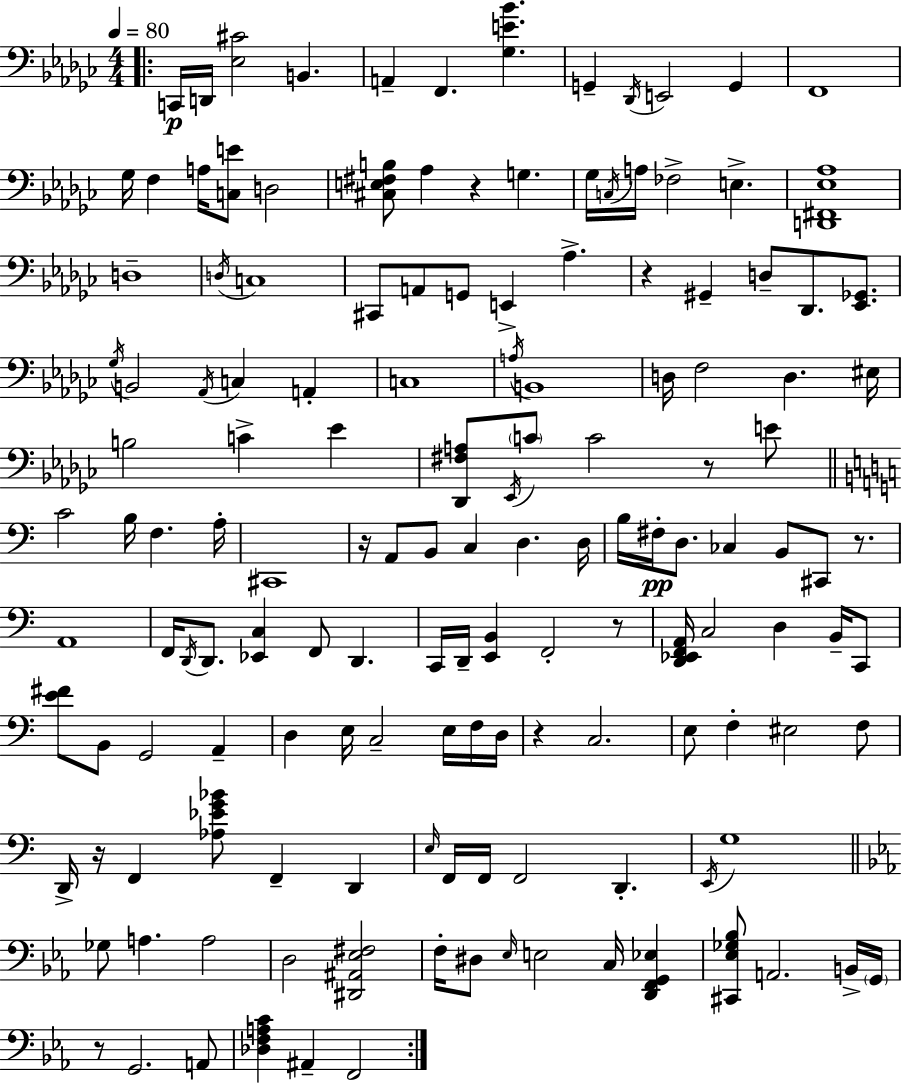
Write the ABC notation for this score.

X:1
T:
M:4/4
L:1/8
Q:1/4=80
K:Ebm clef=bass
|: !p!=C,,/2 =D,,/2 [E,^C]4 =B,,3 | !tenuto!=A,,2 F,,3 [G,=EB]3 | !tenuto!=G,,2 {/D,,/2} =E,,4 =G,,2 | F,,8 |
G,/2 F,2 =A,/2 [=C,=E] =D,4 | [^C,=E,^F,=B,] A,2 z2 =G,3 | G,/2 {/=C,/2} =A,/2 !accent!_F,4 !accent!=E,3 | [=D,,^F,,E,A,]8 |
!tenuto!=D,8 | {/=D,/2} =C,8 | ^C,, =A,, =G,, !accent!=E,,2 !accent!_A,3 | z2 !tenuto!^G,,2 !tenuto!=D, _D,,3/2 [E,,_G,,]3/2 |
{/G,/2} =B,,4 {/A,,/2} =C,2 .=A,,2 | =C,8 | {/=A,/2} =B,,8 | =D,/2 F,4 =D,3 ^E,/2 |
=B,4 !accent!=C2 E2 | [D,,^F,=A,] {/E,,/2} =C =C4 z =E ||
K:Am clef=bass
C4 B,/2 F,3 .A,/2 | ^C,,8 | z/2 A,, B,, C,2 D,3 D,/2 | B,/2 !pp!.^F,/2 D,3/2 _C,2 B,, ^C,, z3/2 |
A,,8 | F,,/2 {/D,,/2} D,,3/2 [_E,,C,]2 F,, D,,3 | C,,/2 !tenuto!D,,/2 [E,,B,,]2 .F,,4 z | [D,,_E,,F,,A,,]/2 C,4 D,2 !tenuto!B,,/2 C,, |
[E^F] B,, G,,4 !tenuto!A,,2 | D,2 E,/2 !tenuto!C,4 E,/2 F,/2 D,/2 | z2 C,6 | E, .F,2 ^E,4 F, |
!accent!D,,/2 z/2 F,,2 [_A,_EG_B] !tenuto!F,,2 D,,2 | {E,/2} F,,/2 F,,/2 F,,4 .D,,3 | {/E,,/2} G,8 ||
K:Cm clef=bass
_G, =A,3 =A,4 | D,4 [^D,,^A,,E,^F,]4 | .F,/2 ^D, {E,/2} =E,4 C,/2 [=D,,F,,G,,_E,]2 | [^C,,E,_G,B,] =A,,6 !accent!=B,,/2 =G,,/2 |
z G,,6 =A,, | [_D,F,=A,C]2 !tenuto!^A,,2 F,,4 :|